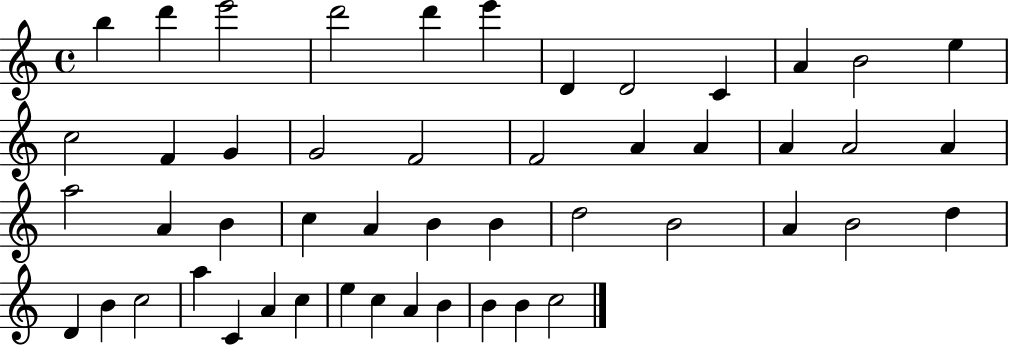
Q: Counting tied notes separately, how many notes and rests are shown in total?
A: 49